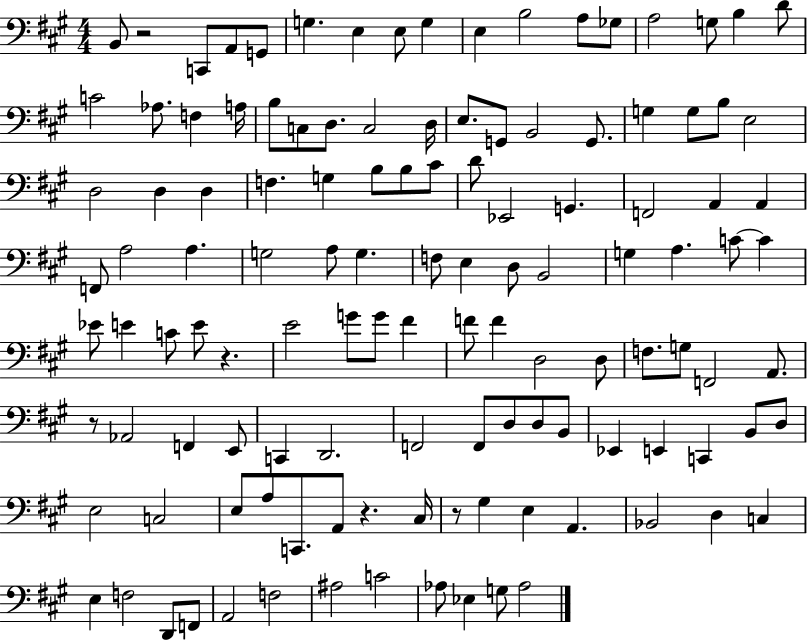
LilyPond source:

{
  \clef bass
  \numericTimeSignature
  \time 4/4
  \key a \major
  b,8 r2 c,8 a,8 g,8 | g4. e4 e8 g4 | e4 b2 a8 ges8 | a2 g8 b4 d'8 | \break c'2 aes8. f4 a16 | b8 c8 d8. c2 d16 | e8. g,8 b,2 g,8. | g4 g8 b8 e2 | \break d2 d4 d4 | f4. g4 b8 b8 cis'8 | d'8 ees,2 g,4. | f,2 a,4 a,4 | \break f,8 a2 a4. | g2 a8 g4. | f8 e4 d8 b,2 | g4 a4. c'8~ c'4 | \break ees'8 e'4 c'8 e'8 r4. | e'2 g'8 g'8 fis'4 | f'8 f'4 d2 d8 | f8. g8 f,2 a,8. | \break r8 aes,2 f,4 e,8 | c,4 d,2. | f,2 f,8 d8 d8 b,8 | ees,4 e,4 c,4 b,8 d8 | \break e2 c2 | e8 a8 c,8. a,8 r4. cis16 | r8 gis4 e4 a,4. | bes,2 d4 c4 | \break e4 f2 d,8 f,8 | a,2 f2 | ais2 c'2 | aes8 ees4 g8 aes2 | \break \bar "|."
}